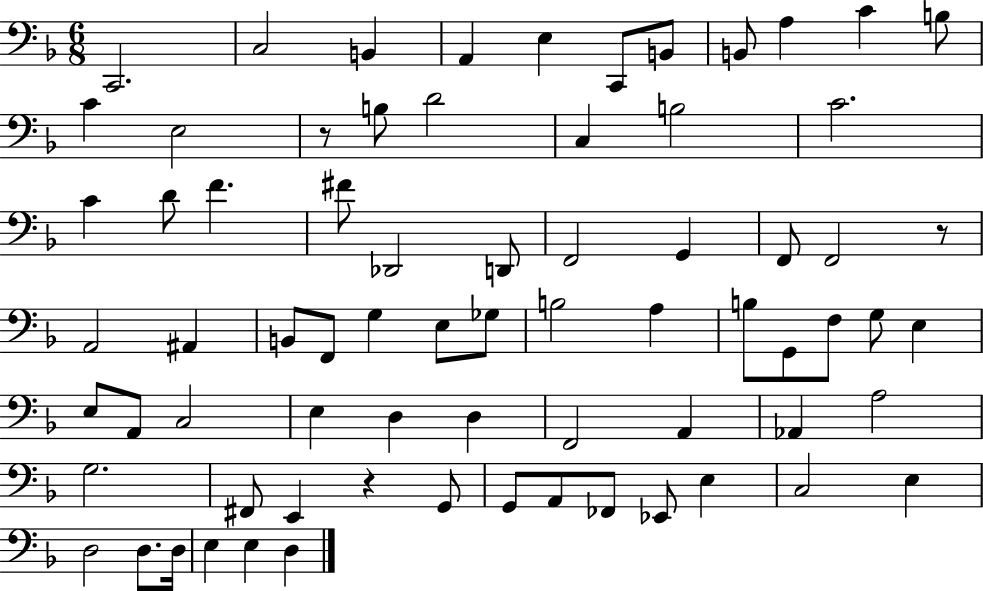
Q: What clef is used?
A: bass